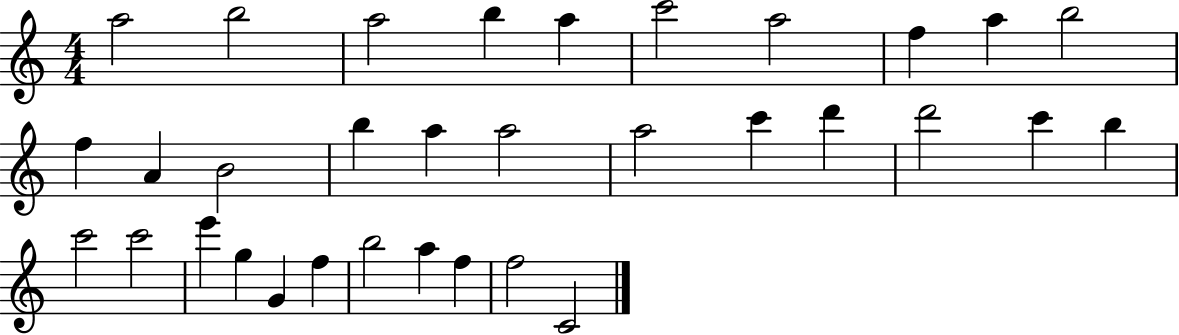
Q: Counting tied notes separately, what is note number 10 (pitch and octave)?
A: B5